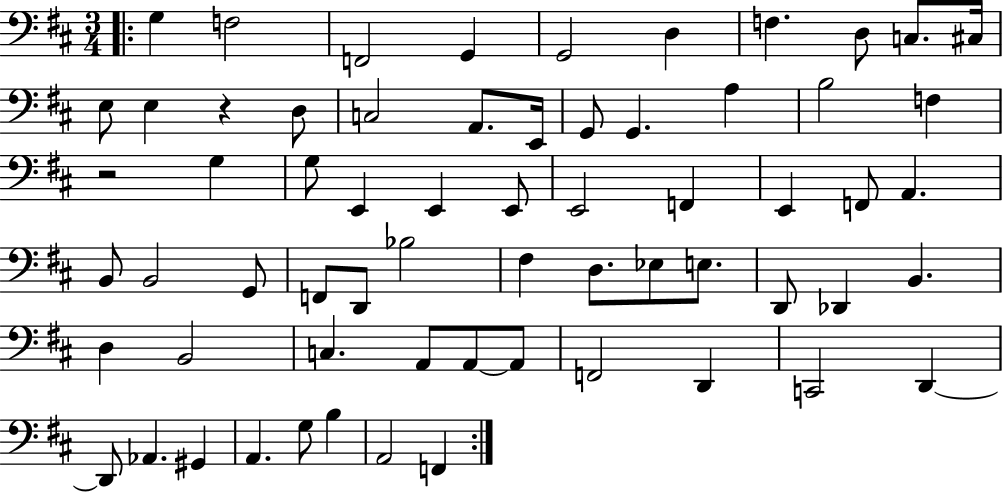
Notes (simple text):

G3/q F3/h F2/h G2/q G2/h D3/q F3/q. D3/e C3/e. C#3/s E3/e E3/q R/q D3/e C3/h A2/e. E2/s G2/e G2/q. A3/q B3/h F3/q R/h G3/q G3/e E2/q E2/q E2/e E2/h F2/q E2/q F2/e A2/q. B2/e B2/h G2/e F2/e D2/e Bb3/h F#3/q D3/e. Eb3/e E3/e. D2/e Db2/q B2/q. D3/q B2/h C3/q. A2/e A2/e A2/e F2/h D2/q C2/h D2/q D2/e Ab2/q. G#2/q A2/q. G3/e B3/q A2/h F2/q